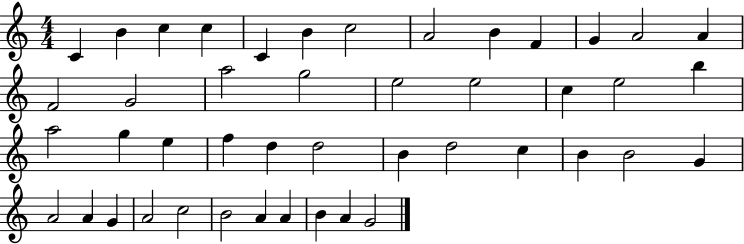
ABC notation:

X:1
T:
M:4/4
L:1/8
K:C
C2 B2 c2 c2 | C2 B2 c4 | A4 B2 F2 | G2 A4 A2 |
F4 G4 | a4 g4 | e4 e4 | c2 e4 b2 |
a4 g2 e2 | f2 d2 d4 | B2 d4 c2 | B2 B4 G2 |
A4 A2 G2 | A4 c4 | B4 A2 A2 | B2 A2 G4 |]